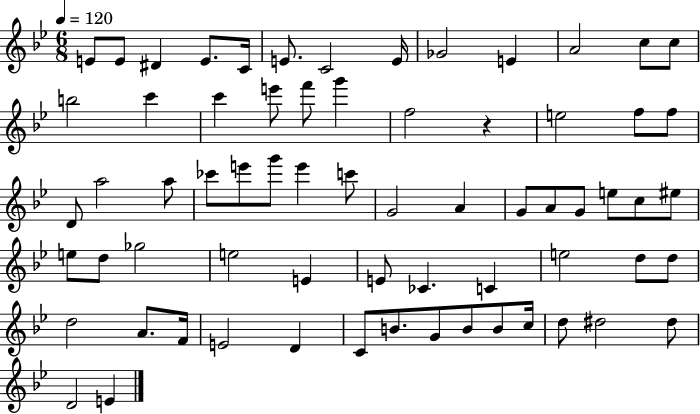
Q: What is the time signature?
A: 6/8